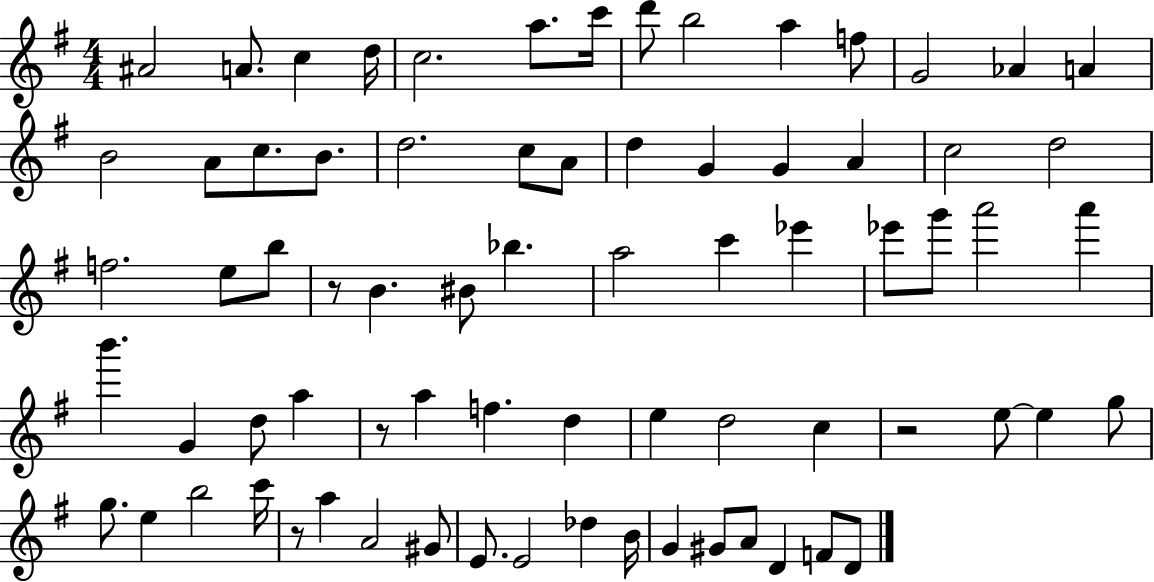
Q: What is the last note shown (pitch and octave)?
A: D4